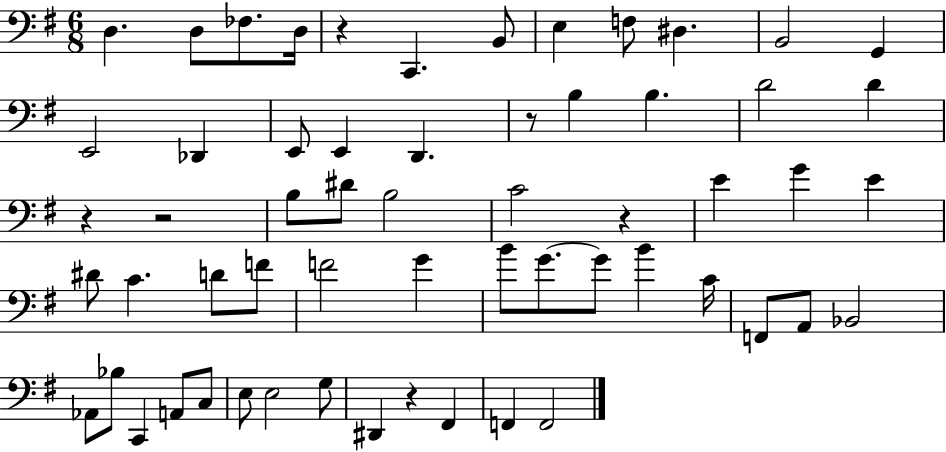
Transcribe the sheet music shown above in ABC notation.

X:1
T:
M:6/8
L:1/8
K:G clef=bass
D,3 D, _F,3/2 D,/2 | z2 C,,3 B,, | E,2 =F, ^D,3 | B,,4 G,,2 |
E,,4 _D,,2 | E,, E,,2 D,,3 | z B,2 B,3 | D4 D2 |
z2 z4 | B, ^D B,4 | C4 z2 | E2 G2 E2 |
^D C3 =D =F | =F4 G2 | B G3/2- G B2 C/2 | =F,, A,, _B,,4 |
_A,, _B, C,,2 =A,, C, | E, E,4 G, | ^D,,2 z2 F,,2 | =F,,2 =F,,4 |]